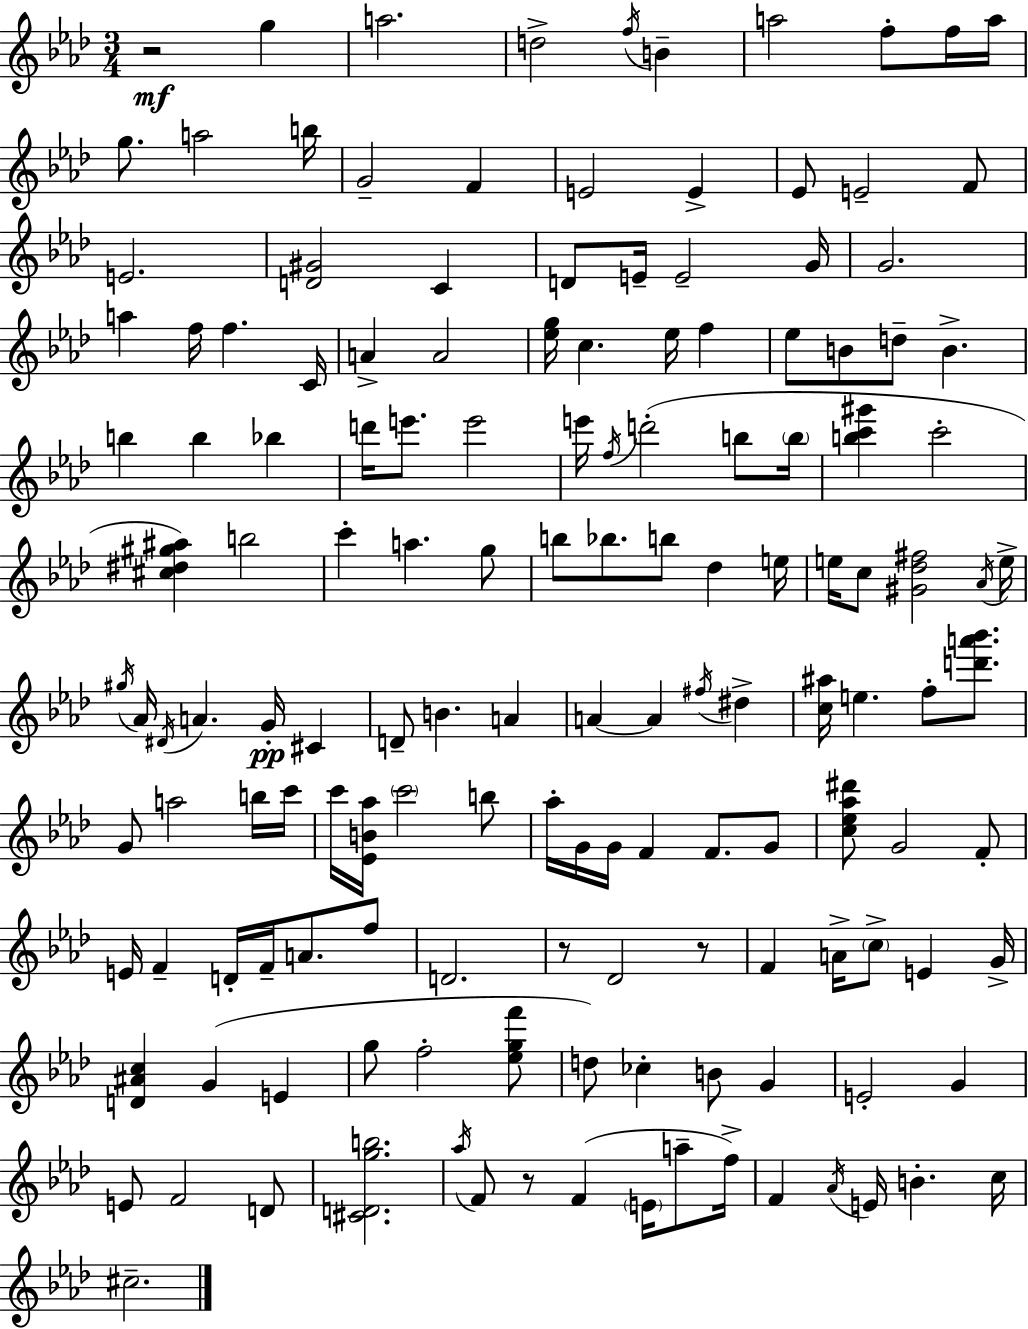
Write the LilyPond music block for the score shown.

{
  \clef treble
  \numericTimeSignature
  \time 3/4
  \key aes \major
  r2\mf g''4 | a''2. | d''2-> \acciaccatura { f''16 } b'4-- | a''2 f''8-. f''16 a''16 | \break g''8. a''2 b''16 | g'2-- f'4 | e'2 e'4-> | ees'8 e'2-- f'8 | \break e'2. | <d' gis'>2 c'4 | d'8 e'16-- e'2-- g'16 | g'2. | \break a''4 f''16 f''4. c'16 | a'4-> a'2 | <ees'' g''>16 c''4. ees''16 f''4 | ees''8 b'8 d''8-- b'4.-> | \break b''4 b''4 bes''4 | d'''16 e'''8. e'''2 | e'''16 \acciaccatura { f''16 } d'''2-.( b''8 \parenthesize b''16 | <b'' c''' gis'''>4 c'''2-. | \break <cis'' dis'' gis'' ais''>4) b''2 | c'''4-. a''4. g''8 | b''8 bes''8. b''8 des''4 e''16 | e''16 c''8 <gis' des'' fis''>2 \acciaccatura { aes'16 } e''16-> | \break \acciaccatura { gis''16 } aes'16 \acciaccatura { dis'16 } a'4. g'16-.\pp cis'4 | d'8-- b'4. a'4 | a'4~ a'4 \acciaccatura { fis''16 } dis''4-> | <c'' ais''>16 e''4. f''8-. <d''' a''' bes'''>8. | \break g'8 a''2 b''16 c'''16 | c'''16 <ees' b' aes''>16 \parenthesize c'''2 b''8 | aes''16-. g'16 g'16 f'4 f'8. g'8 | <c'' ees'' aes'' dis'''>8 g'2 f'8-. | \break e'16 f'4-- d'16-. f'16-- a'8. f''8 | d'2. | r8 des'2 r8 | f'4 a'16-> \parenthesize c''8-> e'4 g'16-> | \break <d' ais' c''>4 g'4( e'4 | g''8 f''2-. <ees'' g'' f'''>8 | d''8) ces''4-. b'8 g'4 | e'2-. g'4 | \break e'8 f'2 d'8 | <cis' d' g'' b''>2. | \acciaccatura { aes''16 } f'8 r8 f'4( \parenthesize e'16 a''8-- f''16->) | f'4 \acciaccatura { aes'16 } e'16 b'4.-. c''16 | \break cis''2.-- | \bar "|."
}